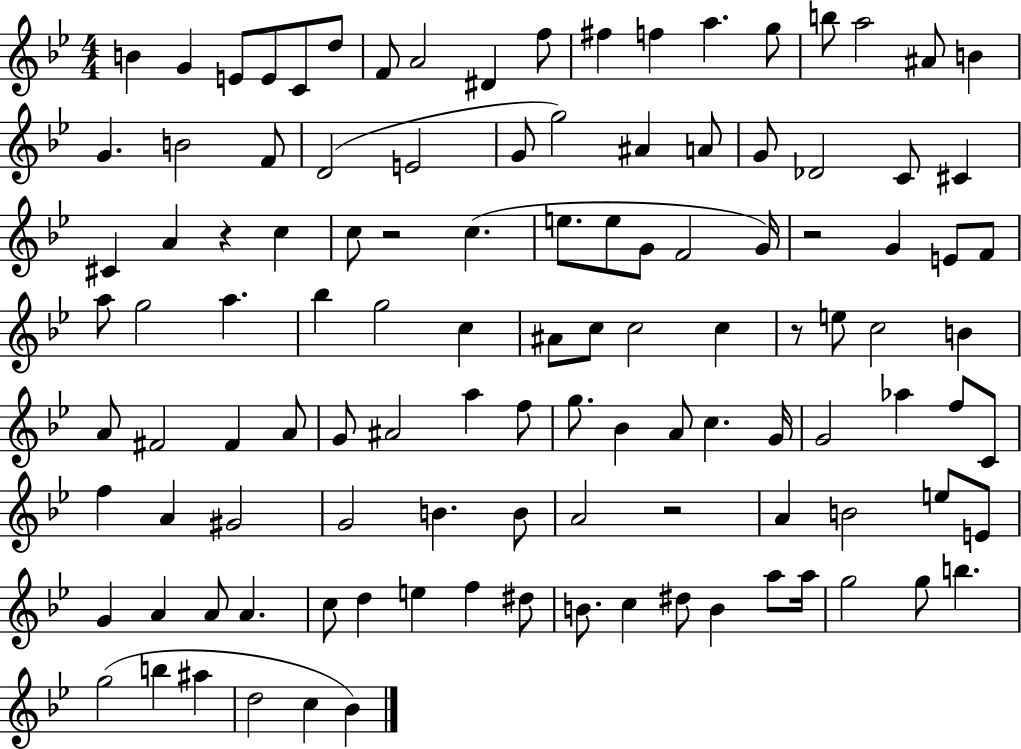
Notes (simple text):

B4/q G4/q E4/e E4/e C4/e D5/e F4/e A4/h D#4/q F5/e F#5/q F5/q A5/q. G5/e B5/e A5/h A#4/e B4/q G4/q. B4/h F4/e D4/h E4/h G4/e G5/h A#4/q A4/e G4/e Db4/h C4/e C#4/q C#4/q A4/q R/q C5/q C5/e R/h C5/q. E5/e. E5/e G4/e F4/h G4/s R/h G4/q E4/e F4/e A5/e G5/h A5/q. Bb5/q G5/h C5/q A#4/e C5/e C5/h C5/q R/e E5/e C5/h B4/q A4/e F#4/h F#4/q A4/e G4/e A#4/h A5/q F5/e G5/e. Bb4/q A4/e C5/q. G4/s G4/h Ab5/q F5/e C4/e F5/q A4/q G#4/h G4/h B4/q. B4/e A4/h R/h A4/q B4/h E5/e E4/e G4/q A4/q A4/e A4/q. C5/e D5/q E5/q F5/q D#5/e B4/e. C5/q D#5/e B4/q A5/e A5/s G5/h G5/e B5/q. G5/h B5/q A#5/q D5/h C5/q Bb4/q